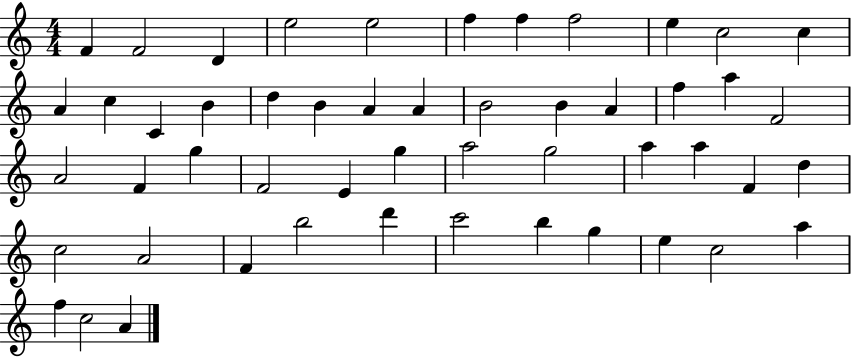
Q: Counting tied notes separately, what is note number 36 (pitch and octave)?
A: F4